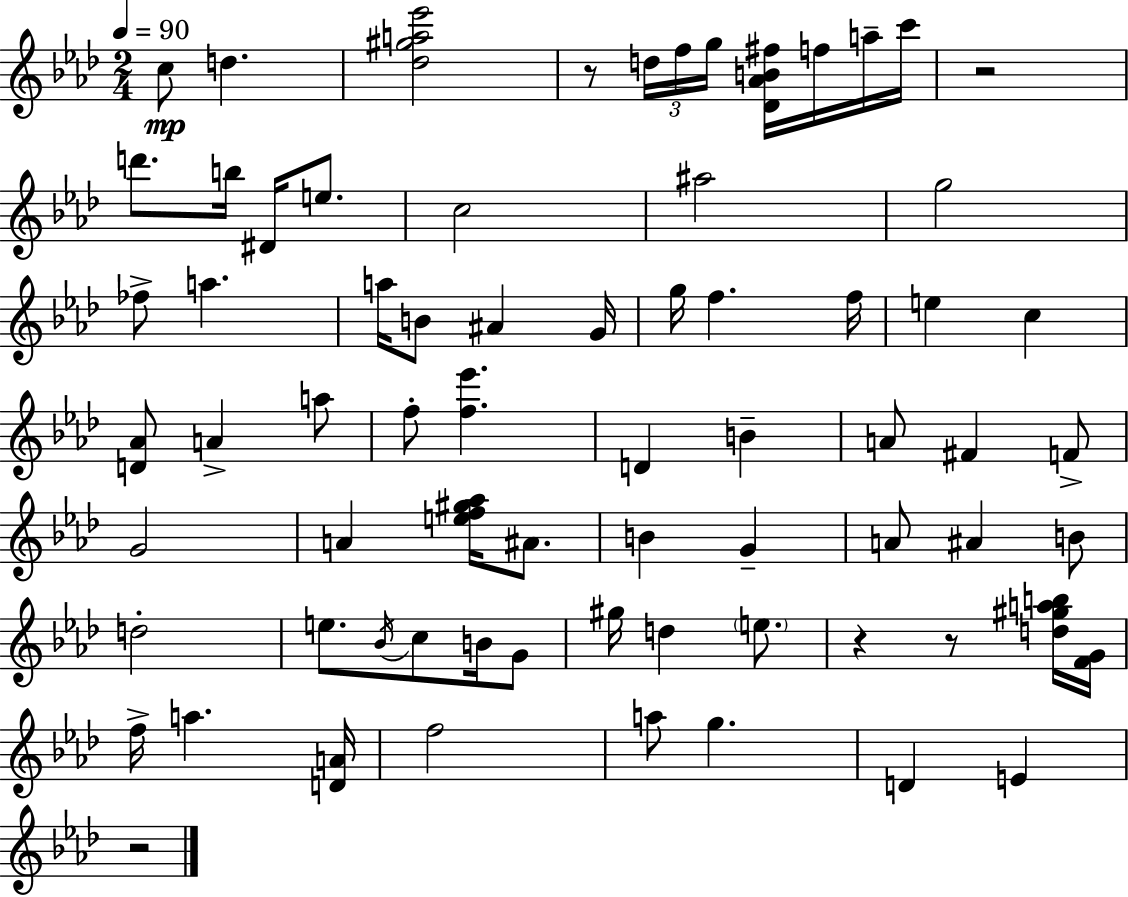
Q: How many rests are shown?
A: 5